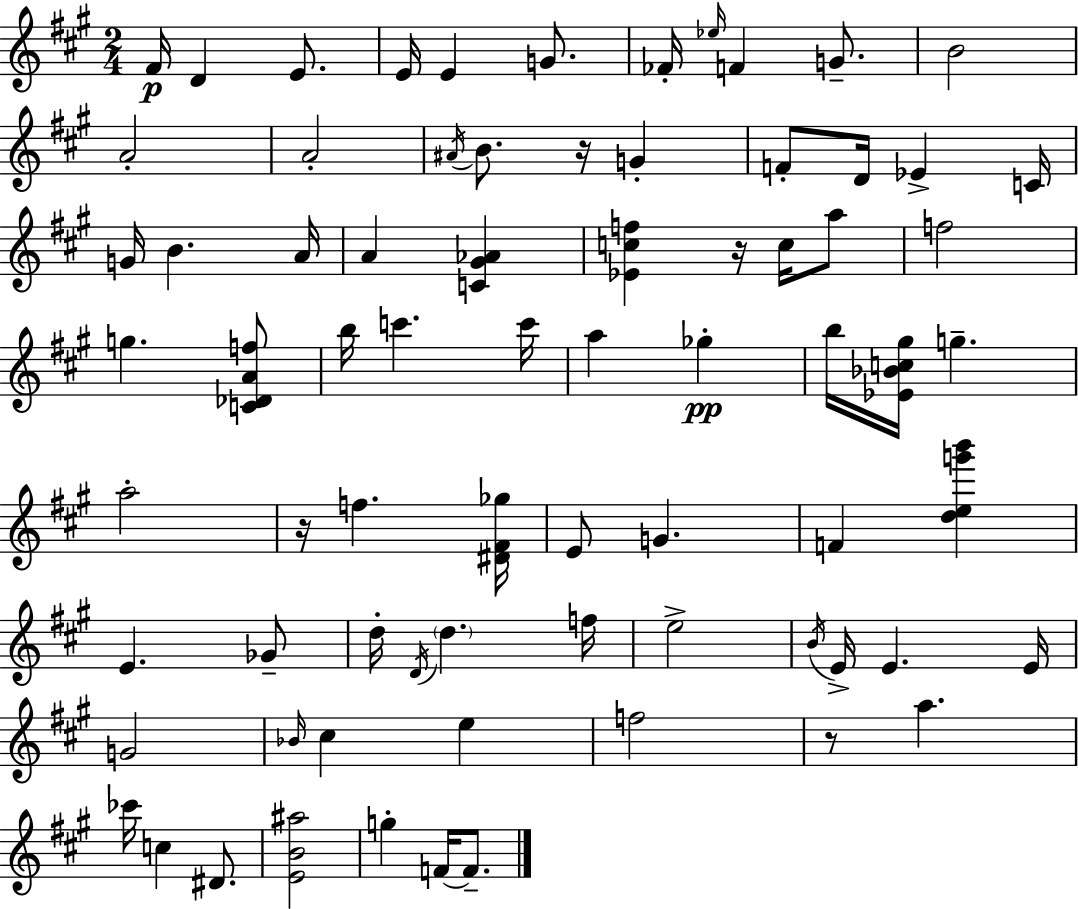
X:1
T:
M:2/4
L:1/8
K:A
!p!F/2 D2 E3/2 | E/2 E2 =G3/2 | ._F/2 {_e/2} =F2 !tenuto!=G3/2 | B4 |
.A4 | .A4 | {/^A/2} B3/2 z/2 .=G2 | .=F D/2 !accent!_E2 =C/2 |
=G/2 B3 A/2 | A2 [=CG_A]2 | [_E=c=f]2 z/2 =c/2 a | =f4 |
=g3 [=C_DA=f] | b/2 =c'3 =c'/2 | a2 !pp!._g2 | b/2 [_E_B=cg]/2 !tenuto!=g3 |
.a4 | z/2 =f3 [^D^F_g]/2 | E =G3 | =F2 [de=g'b']2 |
E3 !tenuto!_G | .d/2 {/D/2} d3 =f/2 | !accent!e4 | {/B/2} !accent!E/2 E3 E/2 |
=G4 | {_B/2} c2 e2 | =f4 | z a3 |
_c'/2 =c2 ^D3/2 | [EB^a]4 | .=g2 =F/2- !tenuto!=F3/2 |]